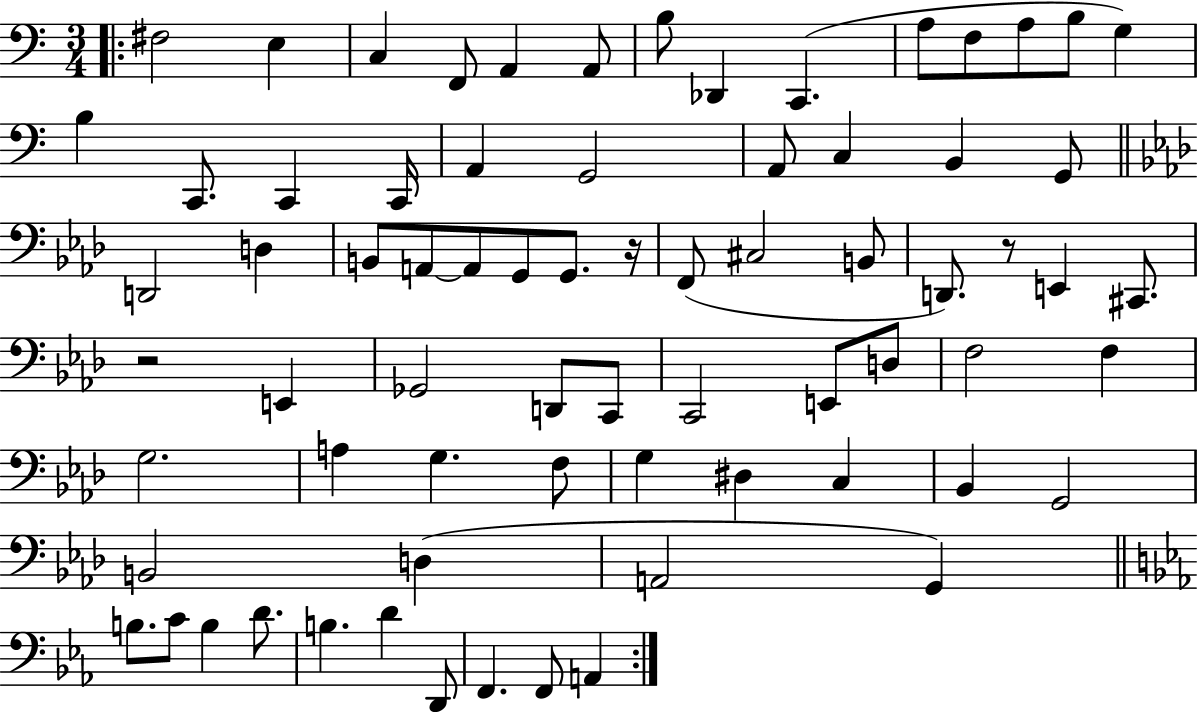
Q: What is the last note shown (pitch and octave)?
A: A2